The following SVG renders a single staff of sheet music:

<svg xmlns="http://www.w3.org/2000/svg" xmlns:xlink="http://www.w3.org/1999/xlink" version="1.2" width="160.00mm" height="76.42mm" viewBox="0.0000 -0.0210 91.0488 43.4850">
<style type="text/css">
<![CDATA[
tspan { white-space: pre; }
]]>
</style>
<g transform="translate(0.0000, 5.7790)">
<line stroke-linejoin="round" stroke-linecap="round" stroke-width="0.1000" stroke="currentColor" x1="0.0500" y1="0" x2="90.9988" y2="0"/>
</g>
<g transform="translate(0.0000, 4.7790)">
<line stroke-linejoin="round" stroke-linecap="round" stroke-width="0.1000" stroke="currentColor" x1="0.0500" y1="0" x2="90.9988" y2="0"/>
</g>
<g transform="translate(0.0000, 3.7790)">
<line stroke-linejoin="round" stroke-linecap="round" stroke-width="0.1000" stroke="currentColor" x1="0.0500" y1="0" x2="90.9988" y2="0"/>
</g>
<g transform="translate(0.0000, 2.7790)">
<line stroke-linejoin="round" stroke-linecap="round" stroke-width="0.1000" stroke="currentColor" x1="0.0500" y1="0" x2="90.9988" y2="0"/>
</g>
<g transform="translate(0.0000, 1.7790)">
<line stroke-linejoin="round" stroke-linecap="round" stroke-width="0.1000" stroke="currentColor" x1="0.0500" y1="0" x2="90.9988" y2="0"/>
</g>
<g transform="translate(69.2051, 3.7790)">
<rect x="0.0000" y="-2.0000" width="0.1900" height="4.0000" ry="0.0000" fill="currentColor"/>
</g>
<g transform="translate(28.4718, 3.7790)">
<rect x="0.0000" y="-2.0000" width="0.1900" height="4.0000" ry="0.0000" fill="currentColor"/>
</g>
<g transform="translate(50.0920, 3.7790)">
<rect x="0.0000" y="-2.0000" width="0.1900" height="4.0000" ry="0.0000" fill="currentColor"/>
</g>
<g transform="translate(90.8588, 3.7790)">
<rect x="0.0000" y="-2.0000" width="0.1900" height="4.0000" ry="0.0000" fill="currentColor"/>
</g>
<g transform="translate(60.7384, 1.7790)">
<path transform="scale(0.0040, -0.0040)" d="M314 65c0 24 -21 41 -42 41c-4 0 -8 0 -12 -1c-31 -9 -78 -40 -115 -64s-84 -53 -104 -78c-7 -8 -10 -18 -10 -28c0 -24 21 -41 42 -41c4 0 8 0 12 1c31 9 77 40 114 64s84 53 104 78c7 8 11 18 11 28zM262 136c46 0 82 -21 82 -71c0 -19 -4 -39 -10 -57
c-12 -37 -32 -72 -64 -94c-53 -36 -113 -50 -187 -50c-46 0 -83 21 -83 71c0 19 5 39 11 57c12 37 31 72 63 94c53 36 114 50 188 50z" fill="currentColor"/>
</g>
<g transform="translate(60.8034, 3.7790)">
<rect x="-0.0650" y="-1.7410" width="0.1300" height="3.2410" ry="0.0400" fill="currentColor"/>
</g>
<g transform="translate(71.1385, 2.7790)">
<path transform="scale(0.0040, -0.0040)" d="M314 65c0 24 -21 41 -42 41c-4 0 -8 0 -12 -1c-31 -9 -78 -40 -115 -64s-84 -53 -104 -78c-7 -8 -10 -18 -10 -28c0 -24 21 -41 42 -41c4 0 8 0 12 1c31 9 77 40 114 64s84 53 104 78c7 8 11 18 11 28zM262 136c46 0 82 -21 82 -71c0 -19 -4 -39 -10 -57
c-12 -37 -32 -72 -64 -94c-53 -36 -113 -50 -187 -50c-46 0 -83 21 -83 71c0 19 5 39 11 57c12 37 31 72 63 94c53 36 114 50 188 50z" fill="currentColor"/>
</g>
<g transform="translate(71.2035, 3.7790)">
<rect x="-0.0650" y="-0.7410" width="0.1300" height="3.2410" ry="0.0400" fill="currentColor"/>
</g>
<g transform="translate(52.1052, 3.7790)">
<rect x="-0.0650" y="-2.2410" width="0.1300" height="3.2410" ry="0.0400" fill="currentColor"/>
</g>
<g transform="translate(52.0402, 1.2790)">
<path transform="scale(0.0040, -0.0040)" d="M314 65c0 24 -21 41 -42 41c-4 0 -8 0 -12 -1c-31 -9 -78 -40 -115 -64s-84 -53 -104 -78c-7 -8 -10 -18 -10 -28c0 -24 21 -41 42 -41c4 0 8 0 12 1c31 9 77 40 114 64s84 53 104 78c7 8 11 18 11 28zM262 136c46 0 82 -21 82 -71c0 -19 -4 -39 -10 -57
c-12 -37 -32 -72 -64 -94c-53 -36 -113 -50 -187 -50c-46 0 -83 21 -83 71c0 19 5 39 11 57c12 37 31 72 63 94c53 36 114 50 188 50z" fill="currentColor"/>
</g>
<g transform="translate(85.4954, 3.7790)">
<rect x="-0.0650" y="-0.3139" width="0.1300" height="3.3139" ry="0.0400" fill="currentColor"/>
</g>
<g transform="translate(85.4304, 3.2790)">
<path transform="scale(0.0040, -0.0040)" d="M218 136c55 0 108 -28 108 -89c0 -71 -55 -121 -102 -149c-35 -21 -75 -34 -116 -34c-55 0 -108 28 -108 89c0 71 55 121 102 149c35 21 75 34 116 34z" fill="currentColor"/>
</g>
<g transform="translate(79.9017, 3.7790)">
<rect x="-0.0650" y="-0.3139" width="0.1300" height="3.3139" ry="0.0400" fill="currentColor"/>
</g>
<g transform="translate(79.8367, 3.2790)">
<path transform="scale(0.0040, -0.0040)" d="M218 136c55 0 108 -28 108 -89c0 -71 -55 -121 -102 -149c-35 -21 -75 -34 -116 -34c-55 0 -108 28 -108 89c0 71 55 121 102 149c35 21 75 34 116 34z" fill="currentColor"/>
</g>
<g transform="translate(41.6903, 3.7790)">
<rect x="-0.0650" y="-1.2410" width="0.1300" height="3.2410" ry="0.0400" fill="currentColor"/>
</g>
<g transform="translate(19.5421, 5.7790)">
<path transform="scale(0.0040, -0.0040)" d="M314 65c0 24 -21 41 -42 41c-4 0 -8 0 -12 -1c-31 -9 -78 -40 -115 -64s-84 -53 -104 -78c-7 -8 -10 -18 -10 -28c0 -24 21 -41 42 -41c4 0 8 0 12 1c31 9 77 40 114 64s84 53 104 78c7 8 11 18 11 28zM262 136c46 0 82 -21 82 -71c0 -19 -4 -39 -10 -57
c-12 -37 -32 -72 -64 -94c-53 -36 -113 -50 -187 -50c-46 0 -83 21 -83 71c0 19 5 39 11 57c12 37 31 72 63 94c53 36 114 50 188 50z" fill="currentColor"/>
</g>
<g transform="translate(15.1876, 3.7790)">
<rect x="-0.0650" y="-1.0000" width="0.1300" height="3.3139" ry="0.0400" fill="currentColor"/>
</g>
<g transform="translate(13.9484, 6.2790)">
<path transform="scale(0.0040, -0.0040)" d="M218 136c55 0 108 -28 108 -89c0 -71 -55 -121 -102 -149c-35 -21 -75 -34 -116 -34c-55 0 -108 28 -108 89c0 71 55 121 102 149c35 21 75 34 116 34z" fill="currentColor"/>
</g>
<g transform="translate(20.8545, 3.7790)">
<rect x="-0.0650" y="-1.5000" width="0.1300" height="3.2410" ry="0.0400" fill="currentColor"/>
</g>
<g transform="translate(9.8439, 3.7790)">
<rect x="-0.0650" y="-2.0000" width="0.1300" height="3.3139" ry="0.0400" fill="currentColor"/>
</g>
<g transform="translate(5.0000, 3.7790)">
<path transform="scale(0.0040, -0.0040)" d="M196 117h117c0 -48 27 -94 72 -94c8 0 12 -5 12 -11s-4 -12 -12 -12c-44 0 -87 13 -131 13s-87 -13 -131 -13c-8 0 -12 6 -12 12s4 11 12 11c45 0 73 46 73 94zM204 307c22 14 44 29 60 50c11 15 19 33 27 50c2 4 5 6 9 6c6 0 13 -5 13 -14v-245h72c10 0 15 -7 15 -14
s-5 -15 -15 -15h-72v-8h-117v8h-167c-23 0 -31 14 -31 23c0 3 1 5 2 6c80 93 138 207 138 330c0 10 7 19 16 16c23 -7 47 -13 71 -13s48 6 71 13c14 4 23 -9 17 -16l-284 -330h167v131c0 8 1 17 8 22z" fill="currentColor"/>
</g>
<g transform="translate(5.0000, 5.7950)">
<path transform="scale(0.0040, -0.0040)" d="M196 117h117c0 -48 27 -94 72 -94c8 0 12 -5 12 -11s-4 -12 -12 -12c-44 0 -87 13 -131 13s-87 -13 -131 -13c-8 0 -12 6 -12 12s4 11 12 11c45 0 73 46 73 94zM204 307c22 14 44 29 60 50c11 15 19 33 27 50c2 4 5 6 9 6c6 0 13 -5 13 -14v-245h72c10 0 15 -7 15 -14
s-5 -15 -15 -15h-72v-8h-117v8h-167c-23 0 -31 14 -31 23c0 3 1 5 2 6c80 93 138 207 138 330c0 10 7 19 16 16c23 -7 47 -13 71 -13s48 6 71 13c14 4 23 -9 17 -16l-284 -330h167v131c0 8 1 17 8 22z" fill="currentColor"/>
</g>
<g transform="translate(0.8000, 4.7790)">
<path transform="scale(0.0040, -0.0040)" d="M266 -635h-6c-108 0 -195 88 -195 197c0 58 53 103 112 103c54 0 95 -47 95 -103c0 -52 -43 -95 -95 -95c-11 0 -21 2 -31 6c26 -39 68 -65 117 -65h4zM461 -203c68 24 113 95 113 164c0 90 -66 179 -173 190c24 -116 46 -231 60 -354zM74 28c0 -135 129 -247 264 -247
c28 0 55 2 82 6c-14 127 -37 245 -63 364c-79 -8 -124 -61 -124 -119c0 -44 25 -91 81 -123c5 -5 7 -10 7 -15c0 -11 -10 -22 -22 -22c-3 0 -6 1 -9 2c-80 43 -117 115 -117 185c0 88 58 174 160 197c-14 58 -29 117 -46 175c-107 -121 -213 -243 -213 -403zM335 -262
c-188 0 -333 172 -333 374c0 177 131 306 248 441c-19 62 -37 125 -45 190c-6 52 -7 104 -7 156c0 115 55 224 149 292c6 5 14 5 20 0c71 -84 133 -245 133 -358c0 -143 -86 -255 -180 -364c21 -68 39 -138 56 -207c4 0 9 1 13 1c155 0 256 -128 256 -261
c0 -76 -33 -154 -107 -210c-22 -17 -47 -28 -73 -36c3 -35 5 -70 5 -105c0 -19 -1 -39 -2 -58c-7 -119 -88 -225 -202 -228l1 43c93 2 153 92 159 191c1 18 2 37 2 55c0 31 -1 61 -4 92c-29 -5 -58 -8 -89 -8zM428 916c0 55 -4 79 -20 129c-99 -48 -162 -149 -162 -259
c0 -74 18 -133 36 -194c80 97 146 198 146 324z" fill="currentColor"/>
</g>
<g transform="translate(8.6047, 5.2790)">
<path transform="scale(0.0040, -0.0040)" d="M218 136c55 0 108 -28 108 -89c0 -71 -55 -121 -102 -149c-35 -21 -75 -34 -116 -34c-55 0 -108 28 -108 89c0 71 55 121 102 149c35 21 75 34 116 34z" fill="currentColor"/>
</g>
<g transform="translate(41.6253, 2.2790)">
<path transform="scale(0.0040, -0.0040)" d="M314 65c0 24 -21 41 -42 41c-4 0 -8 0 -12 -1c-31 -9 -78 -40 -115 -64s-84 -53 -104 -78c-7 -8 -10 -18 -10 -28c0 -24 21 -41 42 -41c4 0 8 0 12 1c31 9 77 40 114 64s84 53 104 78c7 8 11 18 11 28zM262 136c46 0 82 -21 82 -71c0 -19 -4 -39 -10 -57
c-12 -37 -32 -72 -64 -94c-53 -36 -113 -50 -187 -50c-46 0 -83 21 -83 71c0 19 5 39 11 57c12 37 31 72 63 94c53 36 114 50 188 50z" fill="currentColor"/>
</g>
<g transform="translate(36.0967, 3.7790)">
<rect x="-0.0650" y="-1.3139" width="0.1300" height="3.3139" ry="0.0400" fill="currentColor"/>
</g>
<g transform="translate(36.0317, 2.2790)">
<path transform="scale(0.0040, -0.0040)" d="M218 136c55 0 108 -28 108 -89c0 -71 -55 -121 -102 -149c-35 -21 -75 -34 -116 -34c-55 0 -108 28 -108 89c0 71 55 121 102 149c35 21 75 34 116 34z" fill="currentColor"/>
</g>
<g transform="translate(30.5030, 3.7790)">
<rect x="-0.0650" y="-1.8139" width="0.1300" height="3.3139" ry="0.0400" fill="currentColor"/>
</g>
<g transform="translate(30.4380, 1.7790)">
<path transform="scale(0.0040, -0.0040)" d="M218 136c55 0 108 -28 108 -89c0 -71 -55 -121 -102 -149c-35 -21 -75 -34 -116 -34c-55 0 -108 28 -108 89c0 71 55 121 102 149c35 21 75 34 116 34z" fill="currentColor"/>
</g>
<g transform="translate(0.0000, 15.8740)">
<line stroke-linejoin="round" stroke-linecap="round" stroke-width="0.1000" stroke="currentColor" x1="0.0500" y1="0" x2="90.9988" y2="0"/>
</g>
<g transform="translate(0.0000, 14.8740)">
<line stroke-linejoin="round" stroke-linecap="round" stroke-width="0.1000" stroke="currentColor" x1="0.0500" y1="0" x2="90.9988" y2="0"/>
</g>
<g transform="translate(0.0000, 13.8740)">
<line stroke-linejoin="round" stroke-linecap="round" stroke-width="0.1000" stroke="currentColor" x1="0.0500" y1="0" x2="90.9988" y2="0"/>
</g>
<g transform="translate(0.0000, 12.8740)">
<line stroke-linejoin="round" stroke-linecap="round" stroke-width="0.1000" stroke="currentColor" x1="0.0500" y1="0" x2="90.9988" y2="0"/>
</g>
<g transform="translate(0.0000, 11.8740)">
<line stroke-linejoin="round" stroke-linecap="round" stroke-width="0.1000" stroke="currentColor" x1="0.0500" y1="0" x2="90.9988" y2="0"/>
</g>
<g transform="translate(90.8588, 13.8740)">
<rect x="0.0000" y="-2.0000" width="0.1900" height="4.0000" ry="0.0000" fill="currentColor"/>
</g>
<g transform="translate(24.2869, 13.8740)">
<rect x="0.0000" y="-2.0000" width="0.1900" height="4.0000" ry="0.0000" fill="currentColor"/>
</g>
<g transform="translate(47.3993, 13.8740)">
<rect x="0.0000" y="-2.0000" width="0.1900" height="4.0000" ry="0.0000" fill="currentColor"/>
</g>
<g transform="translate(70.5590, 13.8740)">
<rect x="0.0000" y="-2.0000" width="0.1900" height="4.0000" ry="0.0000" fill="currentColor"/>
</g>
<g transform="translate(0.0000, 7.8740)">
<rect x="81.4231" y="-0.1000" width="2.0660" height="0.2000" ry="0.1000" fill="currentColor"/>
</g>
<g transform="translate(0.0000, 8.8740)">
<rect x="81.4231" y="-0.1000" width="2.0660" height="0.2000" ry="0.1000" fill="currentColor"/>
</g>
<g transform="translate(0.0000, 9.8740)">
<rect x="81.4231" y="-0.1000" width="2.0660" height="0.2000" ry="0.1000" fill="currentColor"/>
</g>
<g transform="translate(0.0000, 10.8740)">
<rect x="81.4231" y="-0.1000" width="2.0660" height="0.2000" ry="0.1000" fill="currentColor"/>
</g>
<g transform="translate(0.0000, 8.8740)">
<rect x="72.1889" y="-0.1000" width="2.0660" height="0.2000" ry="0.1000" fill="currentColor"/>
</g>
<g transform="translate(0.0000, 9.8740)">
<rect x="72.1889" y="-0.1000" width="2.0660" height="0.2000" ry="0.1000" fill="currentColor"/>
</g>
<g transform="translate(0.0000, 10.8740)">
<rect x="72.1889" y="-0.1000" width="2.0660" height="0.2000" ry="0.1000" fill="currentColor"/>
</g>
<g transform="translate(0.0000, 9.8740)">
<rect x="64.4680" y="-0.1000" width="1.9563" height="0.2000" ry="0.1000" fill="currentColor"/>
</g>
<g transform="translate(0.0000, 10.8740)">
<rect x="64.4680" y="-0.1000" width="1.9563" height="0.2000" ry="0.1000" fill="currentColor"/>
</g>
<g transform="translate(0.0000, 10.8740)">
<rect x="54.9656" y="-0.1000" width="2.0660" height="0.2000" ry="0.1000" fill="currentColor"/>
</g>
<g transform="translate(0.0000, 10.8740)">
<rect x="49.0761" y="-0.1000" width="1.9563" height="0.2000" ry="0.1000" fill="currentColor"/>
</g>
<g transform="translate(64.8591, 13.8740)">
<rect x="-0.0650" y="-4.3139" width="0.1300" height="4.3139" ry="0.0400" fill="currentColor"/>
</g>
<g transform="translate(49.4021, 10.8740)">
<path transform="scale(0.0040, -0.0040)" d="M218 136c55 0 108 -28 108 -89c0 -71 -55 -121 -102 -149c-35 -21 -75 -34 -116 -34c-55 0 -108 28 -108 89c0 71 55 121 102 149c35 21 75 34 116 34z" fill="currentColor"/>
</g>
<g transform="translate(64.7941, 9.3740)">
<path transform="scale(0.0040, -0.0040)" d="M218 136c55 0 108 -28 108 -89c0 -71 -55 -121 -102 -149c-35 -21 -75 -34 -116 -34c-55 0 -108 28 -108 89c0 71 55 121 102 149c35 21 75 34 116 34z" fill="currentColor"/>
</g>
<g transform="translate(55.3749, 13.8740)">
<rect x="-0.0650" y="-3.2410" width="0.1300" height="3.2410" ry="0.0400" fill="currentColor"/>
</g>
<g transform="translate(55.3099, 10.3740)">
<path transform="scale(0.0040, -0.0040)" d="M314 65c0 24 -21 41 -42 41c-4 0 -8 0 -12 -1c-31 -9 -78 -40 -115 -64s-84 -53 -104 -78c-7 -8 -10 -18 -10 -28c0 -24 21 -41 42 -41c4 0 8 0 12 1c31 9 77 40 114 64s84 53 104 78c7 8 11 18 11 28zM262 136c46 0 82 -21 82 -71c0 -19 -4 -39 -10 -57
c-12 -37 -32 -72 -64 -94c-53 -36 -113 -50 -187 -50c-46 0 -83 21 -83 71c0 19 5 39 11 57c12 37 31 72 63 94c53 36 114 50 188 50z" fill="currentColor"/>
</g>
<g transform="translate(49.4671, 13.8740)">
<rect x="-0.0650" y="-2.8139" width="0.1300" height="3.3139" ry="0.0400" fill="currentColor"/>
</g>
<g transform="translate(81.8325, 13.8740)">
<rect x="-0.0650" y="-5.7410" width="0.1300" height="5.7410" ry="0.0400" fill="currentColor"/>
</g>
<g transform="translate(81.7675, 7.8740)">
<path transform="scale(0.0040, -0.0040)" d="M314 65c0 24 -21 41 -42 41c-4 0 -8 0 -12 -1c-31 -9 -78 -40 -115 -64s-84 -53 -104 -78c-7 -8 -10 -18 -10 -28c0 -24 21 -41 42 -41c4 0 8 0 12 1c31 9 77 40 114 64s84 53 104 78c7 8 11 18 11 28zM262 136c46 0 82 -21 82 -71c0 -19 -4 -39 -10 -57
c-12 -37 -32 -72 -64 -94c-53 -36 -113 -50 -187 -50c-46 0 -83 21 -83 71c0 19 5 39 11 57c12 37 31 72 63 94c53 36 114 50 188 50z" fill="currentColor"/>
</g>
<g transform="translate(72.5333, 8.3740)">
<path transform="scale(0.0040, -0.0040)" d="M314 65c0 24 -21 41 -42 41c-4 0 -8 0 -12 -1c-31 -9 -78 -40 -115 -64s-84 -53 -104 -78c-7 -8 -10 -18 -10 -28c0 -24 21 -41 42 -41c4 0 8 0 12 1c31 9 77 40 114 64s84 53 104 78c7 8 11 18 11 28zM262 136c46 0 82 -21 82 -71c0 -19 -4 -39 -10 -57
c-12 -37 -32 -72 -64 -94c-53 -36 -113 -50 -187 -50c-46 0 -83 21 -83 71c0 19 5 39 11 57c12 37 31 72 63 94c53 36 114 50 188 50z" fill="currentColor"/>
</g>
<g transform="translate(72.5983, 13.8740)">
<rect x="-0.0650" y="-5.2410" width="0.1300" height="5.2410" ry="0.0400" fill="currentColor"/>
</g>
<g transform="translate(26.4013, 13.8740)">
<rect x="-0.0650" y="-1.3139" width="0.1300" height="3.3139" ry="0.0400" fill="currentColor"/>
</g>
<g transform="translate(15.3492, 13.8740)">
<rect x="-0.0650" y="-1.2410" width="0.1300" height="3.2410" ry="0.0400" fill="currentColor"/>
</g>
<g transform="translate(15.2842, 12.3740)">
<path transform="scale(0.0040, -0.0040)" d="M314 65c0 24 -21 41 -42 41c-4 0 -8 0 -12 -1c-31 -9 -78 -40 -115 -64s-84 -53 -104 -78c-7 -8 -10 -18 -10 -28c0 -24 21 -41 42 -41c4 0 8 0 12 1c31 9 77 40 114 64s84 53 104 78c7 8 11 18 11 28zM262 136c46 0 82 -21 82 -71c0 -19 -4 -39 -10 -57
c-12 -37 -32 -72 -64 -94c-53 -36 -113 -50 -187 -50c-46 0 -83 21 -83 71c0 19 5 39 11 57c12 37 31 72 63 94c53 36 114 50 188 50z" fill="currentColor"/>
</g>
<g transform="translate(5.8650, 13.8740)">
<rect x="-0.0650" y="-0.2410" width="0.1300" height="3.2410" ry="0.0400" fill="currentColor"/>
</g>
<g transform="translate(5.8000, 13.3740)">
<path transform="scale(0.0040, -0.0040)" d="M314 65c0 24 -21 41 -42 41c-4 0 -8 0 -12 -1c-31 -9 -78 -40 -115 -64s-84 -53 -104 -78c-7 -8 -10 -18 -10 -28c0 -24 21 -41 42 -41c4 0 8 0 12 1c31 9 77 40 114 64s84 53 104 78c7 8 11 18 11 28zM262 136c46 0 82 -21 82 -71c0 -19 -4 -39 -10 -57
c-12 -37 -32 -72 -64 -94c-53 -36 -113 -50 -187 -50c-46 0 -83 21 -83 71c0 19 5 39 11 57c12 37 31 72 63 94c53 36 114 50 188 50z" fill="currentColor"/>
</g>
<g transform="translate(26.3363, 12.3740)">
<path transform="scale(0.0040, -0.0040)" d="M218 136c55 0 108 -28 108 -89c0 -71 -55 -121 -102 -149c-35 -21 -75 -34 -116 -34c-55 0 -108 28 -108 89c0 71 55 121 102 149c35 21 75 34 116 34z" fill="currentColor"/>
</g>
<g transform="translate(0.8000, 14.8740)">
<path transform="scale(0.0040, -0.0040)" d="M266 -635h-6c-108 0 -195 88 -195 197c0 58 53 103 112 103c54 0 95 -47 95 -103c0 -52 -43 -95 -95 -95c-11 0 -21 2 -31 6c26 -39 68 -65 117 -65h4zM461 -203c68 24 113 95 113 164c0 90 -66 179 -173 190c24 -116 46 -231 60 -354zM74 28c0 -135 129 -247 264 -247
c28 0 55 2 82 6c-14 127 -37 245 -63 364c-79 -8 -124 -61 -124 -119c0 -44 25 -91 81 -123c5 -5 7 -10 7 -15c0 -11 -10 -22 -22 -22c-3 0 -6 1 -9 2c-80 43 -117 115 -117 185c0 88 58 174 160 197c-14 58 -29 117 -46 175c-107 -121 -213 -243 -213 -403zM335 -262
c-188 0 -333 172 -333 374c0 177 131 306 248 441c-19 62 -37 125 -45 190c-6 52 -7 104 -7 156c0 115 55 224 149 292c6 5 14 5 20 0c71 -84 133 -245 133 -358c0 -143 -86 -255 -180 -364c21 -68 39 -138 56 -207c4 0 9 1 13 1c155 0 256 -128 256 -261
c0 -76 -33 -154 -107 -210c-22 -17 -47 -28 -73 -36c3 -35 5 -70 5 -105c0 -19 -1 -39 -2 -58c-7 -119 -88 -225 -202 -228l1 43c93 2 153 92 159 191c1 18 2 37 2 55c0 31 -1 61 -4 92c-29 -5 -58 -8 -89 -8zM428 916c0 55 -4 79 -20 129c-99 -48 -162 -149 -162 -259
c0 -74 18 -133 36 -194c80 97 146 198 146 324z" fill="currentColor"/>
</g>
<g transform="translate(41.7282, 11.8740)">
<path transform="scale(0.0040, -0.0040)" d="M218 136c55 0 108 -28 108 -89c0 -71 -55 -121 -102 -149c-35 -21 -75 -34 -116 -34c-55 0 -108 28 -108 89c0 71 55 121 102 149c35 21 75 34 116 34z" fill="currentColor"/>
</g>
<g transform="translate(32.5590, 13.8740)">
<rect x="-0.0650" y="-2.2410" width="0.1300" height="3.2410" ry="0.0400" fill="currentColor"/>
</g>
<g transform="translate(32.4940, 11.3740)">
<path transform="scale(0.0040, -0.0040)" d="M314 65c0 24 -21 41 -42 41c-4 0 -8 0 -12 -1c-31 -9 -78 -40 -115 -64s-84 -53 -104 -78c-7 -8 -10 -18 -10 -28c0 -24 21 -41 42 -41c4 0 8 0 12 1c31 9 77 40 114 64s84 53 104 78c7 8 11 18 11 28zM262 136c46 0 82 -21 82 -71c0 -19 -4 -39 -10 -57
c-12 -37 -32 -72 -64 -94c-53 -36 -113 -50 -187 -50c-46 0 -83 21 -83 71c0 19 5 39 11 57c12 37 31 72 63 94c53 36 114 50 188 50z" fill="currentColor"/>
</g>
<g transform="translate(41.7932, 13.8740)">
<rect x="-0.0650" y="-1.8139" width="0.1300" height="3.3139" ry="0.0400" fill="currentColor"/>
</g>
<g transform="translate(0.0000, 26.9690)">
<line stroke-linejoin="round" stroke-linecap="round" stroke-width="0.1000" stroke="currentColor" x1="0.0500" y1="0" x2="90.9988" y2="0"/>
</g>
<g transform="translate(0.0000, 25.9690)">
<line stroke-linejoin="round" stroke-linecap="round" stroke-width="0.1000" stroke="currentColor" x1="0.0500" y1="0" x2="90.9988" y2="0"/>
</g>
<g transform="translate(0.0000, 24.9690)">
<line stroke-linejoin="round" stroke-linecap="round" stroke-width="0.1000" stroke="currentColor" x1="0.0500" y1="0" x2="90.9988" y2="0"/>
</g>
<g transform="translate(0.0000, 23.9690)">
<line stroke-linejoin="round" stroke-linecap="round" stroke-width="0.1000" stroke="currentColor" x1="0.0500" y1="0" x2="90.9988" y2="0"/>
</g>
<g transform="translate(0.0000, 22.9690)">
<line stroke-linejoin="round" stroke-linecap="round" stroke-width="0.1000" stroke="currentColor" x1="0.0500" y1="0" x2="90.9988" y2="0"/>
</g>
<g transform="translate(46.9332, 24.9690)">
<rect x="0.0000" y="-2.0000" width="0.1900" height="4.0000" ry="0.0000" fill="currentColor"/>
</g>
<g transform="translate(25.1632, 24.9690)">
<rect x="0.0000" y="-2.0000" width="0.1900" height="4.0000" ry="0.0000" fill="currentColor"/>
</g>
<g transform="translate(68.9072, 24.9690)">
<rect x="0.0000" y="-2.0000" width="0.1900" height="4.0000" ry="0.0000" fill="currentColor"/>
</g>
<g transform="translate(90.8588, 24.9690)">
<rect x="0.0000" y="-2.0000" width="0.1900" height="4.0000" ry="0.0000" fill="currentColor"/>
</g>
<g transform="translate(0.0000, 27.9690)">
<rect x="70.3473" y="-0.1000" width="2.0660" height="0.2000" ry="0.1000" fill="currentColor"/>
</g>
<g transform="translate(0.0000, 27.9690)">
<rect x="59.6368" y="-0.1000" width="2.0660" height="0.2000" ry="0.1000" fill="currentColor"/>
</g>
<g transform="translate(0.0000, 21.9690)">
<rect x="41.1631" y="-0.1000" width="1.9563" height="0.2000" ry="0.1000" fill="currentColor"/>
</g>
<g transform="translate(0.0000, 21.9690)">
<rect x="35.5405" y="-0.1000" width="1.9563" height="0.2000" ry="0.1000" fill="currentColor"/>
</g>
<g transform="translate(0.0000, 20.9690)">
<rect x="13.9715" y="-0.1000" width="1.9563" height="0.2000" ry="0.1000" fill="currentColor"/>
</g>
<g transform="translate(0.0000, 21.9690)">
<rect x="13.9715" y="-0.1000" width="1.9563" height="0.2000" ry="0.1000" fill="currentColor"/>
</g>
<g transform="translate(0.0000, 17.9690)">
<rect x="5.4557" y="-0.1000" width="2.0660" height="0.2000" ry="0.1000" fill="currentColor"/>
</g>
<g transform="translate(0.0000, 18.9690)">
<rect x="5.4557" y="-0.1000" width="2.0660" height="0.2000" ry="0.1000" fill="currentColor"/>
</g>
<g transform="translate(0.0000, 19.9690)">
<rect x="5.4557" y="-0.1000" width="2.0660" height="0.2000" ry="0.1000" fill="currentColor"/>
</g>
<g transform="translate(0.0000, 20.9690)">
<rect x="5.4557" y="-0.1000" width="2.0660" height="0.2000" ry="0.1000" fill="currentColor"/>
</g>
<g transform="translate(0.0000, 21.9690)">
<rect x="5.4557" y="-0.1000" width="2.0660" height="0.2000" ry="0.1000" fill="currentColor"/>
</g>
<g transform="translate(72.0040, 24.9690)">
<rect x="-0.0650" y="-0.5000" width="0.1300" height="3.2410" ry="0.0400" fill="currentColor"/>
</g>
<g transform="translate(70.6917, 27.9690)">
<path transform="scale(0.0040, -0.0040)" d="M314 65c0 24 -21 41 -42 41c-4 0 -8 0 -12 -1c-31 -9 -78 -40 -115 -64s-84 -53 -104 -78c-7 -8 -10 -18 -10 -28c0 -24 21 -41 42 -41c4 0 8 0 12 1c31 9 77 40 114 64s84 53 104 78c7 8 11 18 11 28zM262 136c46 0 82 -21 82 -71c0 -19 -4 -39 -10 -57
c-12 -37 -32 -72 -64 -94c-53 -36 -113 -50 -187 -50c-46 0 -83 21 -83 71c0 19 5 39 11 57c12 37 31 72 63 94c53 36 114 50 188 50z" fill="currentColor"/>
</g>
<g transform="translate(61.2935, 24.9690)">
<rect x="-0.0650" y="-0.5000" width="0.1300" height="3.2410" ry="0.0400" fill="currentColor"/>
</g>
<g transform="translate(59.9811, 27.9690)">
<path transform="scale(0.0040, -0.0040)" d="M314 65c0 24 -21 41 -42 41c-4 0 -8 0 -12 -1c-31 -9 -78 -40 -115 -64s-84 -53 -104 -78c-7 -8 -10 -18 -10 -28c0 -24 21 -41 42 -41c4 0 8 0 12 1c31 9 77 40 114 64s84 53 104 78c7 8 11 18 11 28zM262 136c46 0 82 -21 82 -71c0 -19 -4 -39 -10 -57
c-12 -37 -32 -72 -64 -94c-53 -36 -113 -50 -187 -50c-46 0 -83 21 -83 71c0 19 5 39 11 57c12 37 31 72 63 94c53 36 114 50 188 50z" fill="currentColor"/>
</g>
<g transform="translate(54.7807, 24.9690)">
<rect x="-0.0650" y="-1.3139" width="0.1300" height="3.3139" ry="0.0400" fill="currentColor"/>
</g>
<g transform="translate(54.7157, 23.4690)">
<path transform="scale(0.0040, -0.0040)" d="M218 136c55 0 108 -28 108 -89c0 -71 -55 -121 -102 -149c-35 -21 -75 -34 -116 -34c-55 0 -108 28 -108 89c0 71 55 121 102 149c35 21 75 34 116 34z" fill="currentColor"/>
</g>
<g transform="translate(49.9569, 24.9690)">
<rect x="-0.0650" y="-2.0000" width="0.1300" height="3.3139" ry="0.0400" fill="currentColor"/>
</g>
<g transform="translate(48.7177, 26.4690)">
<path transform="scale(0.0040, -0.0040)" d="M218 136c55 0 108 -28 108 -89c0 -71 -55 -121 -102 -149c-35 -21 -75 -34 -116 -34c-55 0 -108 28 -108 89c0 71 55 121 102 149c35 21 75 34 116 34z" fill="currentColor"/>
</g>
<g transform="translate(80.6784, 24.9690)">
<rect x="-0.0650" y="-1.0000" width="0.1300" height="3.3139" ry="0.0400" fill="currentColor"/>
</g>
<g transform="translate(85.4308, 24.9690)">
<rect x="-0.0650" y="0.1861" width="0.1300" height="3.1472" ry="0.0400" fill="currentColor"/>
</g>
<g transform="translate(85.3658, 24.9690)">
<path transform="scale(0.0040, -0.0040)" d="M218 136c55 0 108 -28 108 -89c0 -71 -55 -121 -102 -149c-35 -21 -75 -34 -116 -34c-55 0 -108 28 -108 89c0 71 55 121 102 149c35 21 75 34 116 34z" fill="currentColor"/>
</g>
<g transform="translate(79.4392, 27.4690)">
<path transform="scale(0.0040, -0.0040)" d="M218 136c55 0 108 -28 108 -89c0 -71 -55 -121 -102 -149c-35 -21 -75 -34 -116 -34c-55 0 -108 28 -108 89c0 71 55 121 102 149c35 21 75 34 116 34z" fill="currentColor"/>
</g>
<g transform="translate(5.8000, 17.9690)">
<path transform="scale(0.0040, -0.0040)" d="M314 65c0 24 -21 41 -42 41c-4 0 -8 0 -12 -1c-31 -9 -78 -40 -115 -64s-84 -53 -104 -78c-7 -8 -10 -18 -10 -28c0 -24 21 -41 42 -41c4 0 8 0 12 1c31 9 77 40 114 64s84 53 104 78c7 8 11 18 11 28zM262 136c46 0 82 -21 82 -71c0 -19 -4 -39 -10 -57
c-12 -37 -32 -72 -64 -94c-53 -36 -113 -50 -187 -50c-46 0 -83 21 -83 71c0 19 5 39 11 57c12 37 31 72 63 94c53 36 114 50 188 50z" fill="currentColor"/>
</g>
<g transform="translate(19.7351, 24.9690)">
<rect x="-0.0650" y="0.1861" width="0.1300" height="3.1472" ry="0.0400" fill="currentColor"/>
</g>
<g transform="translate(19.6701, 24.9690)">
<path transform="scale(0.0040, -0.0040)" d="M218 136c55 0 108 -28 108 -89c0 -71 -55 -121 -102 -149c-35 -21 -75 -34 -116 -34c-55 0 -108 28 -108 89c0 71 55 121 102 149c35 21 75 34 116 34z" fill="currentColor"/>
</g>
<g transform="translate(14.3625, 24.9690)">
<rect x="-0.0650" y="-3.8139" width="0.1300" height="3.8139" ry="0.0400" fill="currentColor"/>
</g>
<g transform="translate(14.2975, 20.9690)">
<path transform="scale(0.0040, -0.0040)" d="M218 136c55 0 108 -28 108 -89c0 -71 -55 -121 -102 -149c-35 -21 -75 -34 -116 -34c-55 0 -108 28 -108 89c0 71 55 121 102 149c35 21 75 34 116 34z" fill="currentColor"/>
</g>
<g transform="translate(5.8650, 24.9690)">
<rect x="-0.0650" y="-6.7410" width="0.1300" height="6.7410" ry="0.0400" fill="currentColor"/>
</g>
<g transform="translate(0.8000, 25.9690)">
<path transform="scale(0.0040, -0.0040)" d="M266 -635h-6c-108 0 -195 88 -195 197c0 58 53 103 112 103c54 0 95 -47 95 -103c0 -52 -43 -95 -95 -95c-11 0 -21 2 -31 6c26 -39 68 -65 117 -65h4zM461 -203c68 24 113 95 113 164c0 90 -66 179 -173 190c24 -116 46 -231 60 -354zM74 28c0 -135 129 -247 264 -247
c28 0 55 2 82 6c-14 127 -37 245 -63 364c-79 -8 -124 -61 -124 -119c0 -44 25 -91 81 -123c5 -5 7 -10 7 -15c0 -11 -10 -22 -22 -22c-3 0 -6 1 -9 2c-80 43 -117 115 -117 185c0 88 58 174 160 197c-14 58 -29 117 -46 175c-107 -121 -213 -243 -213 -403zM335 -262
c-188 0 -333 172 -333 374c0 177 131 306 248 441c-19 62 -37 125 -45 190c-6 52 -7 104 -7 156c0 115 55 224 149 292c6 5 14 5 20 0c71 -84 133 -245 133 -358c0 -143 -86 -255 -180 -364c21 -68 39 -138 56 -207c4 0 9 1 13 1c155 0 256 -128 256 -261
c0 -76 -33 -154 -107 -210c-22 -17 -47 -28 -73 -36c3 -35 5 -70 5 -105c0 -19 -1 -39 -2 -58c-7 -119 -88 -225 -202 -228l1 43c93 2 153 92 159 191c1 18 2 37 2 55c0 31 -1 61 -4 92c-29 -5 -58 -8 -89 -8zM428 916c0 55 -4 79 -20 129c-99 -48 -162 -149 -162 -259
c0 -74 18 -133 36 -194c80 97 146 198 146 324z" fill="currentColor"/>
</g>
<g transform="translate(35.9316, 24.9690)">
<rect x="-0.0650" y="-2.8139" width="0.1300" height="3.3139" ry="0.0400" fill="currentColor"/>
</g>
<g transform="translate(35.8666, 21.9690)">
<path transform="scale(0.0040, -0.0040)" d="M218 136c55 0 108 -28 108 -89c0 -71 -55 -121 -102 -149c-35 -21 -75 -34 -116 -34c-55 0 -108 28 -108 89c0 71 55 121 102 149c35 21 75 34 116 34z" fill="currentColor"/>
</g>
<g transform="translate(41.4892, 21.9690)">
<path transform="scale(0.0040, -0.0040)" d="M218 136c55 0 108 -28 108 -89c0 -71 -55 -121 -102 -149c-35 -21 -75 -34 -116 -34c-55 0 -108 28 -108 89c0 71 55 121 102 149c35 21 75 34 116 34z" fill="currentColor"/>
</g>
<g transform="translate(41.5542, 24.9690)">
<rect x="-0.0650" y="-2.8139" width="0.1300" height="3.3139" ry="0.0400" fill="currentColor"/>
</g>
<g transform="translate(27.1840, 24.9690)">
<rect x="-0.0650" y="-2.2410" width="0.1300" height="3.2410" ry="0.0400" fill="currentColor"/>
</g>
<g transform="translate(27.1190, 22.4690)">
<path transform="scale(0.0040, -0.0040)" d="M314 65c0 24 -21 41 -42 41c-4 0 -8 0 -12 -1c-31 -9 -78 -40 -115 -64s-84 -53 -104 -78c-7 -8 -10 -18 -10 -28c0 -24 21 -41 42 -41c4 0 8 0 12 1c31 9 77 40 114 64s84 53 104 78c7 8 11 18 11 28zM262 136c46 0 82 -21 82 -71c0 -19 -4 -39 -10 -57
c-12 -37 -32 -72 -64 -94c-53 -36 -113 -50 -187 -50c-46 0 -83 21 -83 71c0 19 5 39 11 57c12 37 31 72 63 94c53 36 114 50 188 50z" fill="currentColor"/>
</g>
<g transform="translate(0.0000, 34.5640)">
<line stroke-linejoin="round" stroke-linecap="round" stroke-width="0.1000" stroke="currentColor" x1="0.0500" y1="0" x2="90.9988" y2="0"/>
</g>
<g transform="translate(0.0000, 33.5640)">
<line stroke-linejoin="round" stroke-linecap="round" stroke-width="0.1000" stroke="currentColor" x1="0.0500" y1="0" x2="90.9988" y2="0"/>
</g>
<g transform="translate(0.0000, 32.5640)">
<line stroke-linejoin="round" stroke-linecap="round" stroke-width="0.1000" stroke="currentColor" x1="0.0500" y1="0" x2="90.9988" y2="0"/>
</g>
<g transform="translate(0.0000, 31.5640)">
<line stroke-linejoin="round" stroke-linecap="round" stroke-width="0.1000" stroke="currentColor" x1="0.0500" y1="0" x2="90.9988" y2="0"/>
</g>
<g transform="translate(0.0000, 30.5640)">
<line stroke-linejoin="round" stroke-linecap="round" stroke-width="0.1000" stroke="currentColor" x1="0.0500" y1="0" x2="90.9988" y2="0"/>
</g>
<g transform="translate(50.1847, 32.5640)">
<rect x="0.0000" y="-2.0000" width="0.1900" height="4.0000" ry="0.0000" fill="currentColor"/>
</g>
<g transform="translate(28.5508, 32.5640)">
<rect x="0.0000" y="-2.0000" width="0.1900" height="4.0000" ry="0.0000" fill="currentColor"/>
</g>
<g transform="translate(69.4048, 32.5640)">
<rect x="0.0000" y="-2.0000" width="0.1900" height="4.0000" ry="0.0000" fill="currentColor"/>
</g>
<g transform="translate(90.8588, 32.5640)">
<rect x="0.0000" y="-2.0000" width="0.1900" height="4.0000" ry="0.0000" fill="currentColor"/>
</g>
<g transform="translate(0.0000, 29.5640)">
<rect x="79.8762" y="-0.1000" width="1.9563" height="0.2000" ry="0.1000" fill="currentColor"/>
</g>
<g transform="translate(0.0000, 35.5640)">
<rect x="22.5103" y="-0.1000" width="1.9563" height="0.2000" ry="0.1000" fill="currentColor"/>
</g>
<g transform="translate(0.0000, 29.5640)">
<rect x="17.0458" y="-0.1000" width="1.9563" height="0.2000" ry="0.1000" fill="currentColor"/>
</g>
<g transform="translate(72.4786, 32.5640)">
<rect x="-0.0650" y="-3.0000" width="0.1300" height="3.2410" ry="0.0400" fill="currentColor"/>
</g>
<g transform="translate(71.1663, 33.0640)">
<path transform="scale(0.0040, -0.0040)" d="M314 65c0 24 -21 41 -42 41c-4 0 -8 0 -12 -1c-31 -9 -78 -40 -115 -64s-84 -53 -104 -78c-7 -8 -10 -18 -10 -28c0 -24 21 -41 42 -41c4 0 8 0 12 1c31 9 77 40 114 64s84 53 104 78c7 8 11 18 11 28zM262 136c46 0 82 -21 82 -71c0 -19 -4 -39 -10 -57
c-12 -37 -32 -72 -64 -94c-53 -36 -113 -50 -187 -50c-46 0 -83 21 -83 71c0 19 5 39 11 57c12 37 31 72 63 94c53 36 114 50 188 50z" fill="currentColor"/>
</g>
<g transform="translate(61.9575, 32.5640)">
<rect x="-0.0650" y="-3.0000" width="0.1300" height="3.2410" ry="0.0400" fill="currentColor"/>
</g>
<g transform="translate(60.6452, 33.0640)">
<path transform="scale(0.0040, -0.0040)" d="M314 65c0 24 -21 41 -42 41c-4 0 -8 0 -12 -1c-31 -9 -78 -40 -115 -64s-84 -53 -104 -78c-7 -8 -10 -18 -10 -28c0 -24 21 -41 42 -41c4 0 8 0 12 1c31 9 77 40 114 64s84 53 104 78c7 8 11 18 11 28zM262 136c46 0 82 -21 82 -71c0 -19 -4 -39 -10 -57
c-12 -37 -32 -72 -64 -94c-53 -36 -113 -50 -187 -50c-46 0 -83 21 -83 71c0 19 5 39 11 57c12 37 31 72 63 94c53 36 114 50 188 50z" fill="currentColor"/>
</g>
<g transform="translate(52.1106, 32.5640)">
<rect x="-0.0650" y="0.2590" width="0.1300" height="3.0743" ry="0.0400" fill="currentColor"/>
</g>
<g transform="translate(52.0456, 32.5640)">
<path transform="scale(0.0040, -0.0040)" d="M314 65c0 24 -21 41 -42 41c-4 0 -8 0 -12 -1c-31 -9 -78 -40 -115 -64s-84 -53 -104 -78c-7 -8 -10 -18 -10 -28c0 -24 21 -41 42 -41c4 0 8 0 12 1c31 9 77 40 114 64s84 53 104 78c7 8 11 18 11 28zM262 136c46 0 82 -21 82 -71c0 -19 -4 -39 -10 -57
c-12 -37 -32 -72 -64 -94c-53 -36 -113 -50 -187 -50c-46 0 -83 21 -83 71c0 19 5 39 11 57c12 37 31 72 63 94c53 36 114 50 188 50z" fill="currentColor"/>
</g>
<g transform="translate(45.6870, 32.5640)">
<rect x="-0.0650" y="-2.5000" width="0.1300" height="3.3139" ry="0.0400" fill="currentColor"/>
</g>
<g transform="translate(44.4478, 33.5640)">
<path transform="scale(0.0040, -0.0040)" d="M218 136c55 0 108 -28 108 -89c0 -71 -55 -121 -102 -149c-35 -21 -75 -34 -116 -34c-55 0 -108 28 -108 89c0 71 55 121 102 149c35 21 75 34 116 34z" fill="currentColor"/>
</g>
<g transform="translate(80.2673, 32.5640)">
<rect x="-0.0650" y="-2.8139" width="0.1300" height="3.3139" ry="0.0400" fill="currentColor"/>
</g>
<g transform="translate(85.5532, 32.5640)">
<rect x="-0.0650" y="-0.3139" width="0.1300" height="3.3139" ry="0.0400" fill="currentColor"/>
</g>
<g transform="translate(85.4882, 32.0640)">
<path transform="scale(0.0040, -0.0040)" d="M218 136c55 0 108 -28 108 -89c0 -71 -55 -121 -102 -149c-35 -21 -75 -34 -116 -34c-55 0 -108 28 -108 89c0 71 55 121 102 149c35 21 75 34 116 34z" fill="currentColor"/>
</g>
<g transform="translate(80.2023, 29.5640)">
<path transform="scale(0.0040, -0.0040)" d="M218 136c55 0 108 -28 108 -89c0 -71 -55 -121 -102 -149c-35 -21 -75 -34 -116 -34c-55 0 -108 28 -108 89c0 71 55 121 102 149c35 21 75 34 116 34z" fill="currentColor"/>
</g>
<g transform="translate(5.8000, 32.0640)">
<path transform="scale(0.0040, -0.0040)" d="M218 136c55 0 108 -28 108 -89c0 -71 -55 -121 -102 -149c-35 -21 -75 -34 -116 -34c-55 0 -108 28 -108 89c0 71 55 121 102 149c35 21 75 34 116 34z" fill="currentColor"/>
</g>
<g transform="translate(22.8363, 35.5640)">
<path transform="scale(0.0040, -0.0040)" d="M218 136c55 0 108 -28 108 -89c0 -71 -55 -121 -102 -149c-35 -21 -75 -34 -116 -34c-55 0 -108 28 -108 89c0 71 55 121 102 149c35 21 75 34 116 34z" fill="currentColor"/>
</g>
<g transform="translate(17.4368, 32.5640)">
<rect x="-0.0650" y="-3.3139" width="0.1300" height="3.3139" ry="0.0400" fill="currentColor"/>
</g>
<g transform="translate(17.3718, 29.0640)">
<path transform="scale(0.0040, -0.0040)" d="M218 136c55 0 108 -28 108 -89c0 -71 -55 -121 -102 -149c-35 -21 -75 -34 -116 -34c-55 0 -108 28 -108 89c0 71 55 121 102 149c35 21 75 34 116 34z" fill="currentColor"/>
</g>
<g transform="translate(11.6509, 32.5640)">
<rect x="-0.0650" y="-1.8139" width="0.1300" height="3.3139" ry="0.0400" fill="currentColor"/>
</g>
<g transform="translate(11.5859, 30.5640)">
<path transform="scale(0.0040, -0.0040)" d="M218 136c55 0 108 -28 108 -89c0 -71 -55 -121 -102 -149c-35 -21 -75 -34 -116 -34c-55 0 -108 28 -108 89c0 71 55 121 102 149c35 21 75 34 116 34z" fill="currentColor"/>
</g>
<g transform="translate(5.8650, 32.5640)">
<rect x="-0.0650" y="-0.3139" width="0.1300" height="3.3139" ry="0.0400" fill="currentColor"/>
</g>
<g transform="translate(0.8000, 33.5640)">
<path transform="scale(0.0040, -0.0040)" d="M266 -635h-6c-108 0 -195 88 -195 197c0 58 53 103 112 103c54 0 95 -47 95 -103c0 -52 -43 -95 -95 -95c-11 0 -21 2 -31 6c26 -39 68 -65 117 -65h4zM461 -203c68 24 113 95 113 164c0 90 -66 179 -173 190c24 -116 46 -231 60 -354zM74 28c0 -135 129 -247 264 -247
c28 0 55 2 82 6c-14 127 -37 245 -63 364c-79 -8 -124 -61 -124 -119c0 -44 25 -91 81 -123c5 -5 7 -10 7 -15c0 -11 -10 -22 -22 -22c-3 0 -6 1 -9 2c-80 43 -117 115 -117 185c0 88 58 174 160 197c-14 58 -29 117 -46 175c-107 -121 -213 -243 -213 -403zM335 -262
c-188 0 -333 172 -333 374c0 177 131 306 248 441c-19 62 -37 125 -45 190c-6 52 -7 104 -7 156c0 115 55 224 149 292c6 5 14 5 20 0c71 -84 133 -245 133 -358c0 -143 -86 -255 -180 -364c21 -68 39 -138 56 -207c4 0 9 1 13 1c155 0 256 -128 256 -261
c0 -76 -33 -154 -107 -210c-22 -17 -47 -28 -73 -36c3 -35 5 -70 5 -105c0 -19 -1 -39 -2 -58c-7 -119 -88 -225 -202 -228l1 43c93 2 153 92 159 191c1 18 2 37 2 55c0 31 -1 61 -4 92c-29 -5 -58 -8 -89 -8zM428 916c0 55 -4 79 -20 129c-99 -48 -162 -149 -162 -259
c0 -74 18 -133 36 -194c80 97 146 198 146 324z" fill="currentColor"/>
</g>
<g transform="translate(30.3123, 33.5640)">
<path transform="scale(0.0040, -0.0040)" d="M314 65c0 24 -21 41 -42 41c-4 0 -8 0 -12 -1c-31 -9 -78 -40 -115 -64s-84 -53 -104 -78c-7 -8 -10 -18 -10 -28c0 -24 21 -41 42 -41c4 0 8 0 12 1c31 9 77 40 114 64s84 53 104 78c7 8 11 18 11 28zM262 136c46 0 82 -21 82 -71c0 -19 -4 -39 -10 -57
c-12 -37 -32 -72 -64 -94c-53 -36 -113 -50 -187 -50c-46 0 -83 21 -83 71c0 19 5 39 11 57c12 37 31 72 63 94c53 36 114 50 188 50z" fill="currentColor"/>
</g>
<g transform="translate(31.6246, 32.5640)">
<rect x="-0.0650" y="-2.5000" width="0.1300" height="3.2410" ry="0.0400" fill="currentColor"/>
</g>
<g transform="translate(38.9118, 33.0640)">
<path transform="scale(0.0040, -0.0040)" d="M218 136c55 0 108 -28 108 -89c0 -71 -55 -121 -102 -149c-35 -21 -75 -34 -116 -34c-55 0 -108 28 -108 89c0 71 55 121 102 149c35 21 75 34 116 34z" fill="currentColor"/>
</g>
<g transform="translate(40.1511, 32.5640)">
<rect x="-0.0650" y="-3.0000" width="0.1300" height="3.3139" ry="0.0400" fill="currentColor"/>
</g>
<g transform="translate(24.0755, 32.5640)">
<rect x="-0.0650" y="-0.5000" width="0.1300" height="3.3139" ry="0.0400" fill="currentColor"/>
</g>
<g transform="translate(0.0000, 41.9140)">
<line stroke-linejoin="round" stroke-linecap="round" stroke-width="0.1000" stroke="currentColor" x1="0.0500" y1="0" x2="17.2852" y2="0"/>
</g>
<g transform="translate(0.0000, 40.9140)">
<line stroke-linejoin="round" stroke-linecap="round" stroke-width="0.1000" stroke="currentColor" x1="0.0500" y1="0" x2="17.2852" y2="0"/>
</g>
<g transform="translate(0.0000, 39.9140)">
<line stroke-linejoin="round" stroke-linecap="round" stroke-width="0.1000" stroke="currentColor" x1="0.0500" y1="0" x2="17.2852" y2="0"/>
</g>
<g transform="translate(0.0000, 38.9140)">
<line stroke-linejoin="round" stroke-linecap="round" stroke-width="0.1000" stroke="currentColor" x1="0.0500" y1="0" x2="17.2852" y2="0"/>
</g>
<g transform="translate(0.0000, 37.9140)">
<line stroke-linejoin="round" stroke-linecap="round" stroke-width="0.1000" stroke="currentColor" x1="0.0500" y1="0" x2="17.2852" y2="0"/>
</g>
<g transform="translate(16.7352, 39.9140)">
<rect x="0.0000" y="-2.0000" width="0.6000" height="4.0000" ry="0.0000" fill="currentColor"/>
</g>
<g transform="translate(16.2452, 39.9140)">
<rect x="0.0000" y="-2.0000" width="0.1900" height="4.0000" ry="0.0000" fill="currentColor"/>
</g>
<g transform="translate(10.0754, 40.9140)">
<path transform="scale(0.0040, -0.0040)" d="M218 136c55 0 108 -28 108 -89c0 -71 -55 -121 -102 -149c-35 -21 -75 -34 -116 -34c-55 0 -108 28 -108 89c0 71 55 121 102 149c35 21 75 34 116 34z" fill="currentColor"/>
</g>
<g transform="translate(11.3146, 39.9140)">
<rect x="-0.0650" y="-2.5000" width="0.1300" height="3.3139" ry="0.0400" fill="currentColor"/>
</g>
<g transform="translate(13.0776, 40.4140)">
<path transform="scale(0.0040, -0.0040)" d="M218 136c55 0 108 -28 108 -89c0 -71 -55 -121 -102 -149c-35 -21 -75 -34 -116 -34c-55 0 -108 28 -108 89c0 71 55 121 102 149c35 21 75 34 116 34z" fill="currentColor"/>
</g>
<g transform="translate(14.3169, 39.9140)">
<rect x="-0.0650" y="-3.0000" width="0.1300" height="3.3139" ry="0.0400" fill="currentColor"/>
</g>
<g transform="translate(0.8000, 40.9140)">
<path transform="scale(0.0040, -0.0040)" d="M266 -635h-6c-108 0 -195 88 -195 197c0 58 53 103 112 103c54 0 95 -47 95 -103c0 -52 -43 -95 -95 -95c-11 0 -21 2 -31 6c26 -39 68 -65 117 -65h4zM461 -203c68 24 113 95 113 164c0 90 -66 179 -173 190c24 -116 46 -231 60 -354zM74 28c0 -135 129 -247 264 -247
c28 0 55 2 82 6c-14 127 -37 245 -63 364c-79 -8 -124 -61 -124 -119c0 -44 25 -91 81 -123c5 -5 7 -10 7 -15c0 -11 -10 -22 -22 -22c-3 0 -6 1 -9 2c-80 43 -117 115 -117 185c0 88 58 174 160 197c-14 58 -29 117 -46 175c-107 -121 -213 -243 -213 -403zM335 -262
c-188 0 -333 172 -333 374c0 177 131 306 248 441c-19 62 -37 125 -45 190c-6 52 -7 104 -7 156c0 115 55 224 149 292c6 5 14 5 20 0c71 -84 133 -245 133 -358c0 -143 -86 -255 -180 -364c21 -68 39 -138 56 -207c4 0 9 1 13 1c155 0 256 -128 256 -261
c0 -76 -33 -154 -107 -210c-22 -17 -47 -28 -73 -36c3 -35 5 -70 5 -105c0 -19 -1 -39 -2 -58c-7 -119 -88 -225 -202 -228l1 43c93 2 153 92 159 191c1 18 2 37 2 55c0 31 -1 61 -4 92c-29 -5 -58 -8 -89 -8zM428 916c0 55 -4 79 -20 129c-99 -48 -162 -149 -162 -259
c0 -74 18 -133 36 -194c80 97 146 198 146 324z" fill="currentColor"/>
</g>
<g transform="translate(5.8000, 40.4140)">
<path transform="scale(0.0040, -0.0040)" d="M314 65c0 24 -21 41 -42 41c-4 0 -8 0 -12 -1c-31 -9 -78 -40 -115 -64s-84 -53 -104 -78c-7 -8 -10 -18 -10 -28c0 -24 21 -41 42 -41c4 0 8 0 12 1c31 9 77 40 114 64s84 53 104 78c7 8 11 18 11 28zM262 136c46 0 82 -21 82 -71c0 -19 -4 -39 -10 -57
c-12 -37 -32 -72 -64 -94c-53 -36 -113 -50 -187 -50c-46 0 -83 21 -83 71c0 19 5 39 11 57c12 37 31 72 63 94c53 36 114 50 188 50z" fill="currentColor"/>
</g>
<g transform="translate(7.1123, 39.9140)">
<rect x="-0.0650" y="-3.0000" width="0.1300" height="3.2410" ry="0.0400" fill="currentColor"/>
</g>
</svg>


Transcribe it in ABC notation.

X:1
T:
M:4/4
L:1/8
K:C
F2 D2 E4 | f2 e2 e4 | g4 f4 | d4 c2 c2 |
c4 e4 | e2 g4 f2 | a2 b4 d'2 | f'4 g'4 |
b'4 c'2 B2 | g4 a2 a2 | F2 e2 C4 | C4 D2 B2 |
c2 f2 b2 C2 | G4 A2 G2 | B4 A4 | A4 a2 c2 |
A4 G2 A2 |]